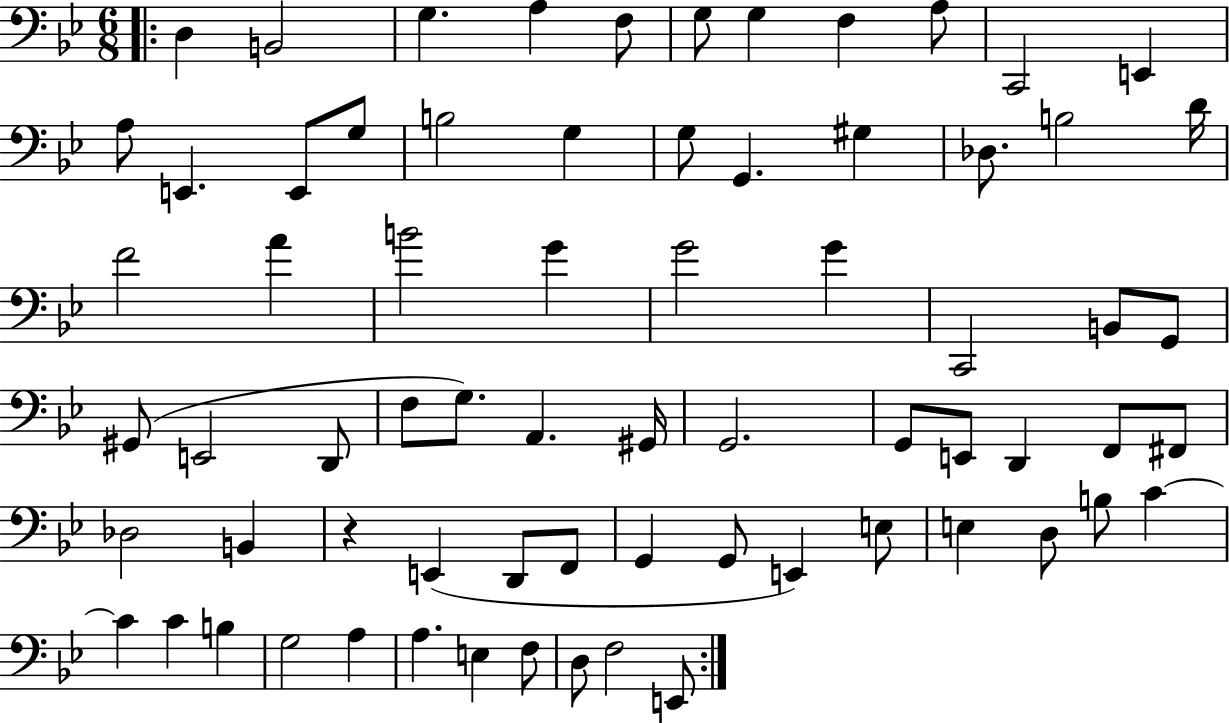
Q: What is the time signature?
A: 6/8